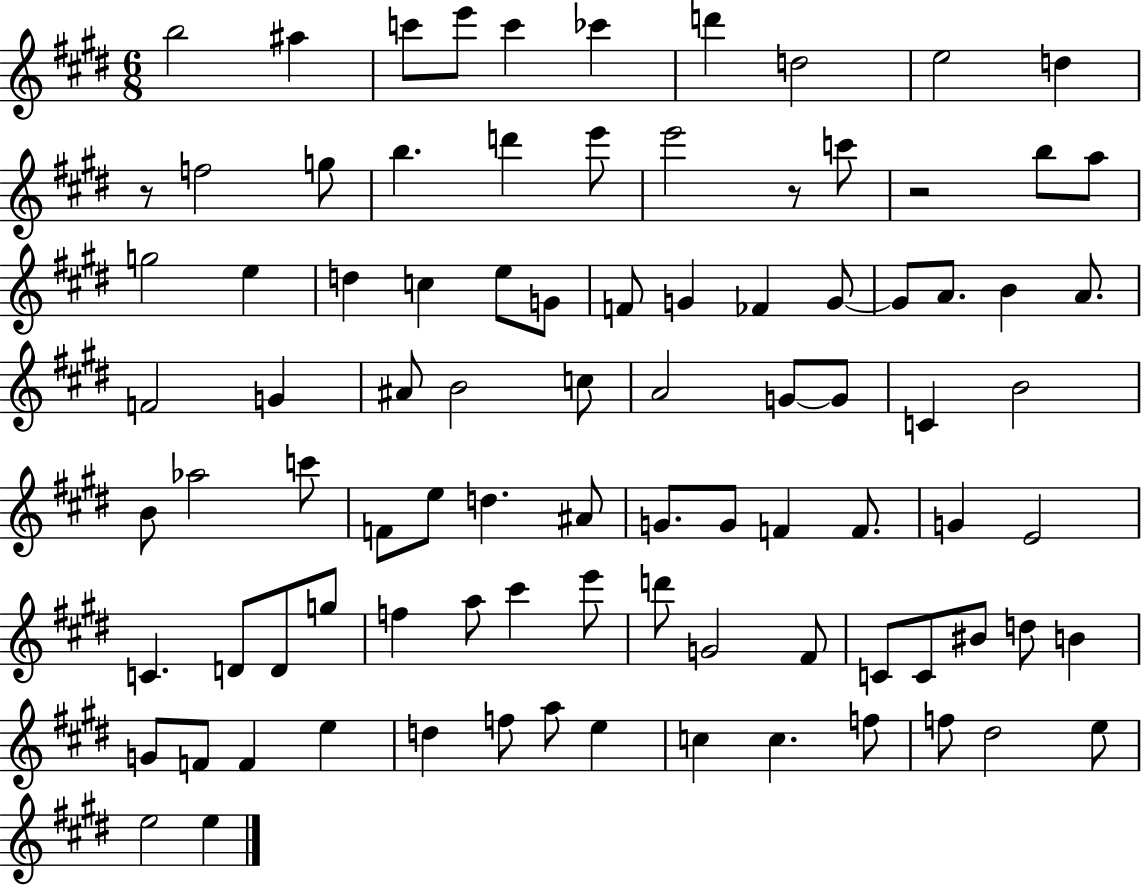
X:1
T:
M:6/8
L:1/8
K:E
b4 ^a2 | =c' e' =c'2 _c'2 | =d'2 =d4 | e4 =d2 |
z =f4 =g | b3 =d'2 e' | e'4 z =c' | z4 b a |
=g4 e2 | =d2 =c2 e =G | =F =G2 _F2 =G- | =G A3/2 B2 A3/2 |
=F4 =G2 | ^A B4 =c | A4 =G- =G | =C2 B4 |
B _a4 =c' | =F e =d3 ^A | =G3/2 =G =F2 =F3/2 | =G2 E4 |
=C3 =D =D =g | =f2 a c'2 e' | =d' =G4 F | =C =C ^B =d =B2 |
=G =F =F2 e2 | =d2 =f a e2 | =c2 =c3 =f | =f d4 e |
e4 e2 |]